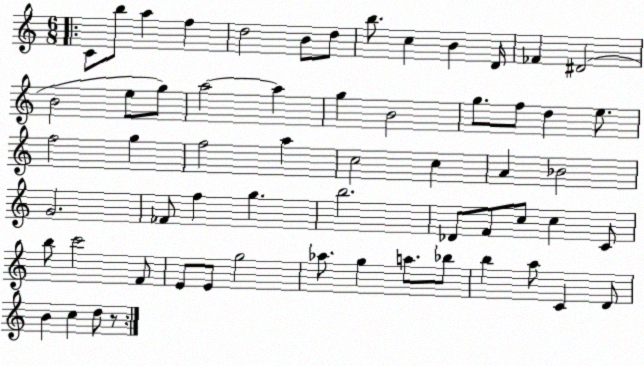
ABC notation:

X:1
T:
M:6/8
L:1/8
K:C
|: C b a2 f2 | d4 B d | b3/2 c2 B2 D/2 | _F2 (^D4 |
B4 e g) | a4- a2 | g2 B4 | g3/2 f d2 e3/2 |
f4 g2 | f4 a2 | c4 c2 | A2 _B4 |
G6 | _F =f2 g3 | b6 | _D F c c2 C |
b c'4 F | E E g4 | _a3/2 g2 =a3/2 _b | b2 a C2 D |
B2 c2 d z :|